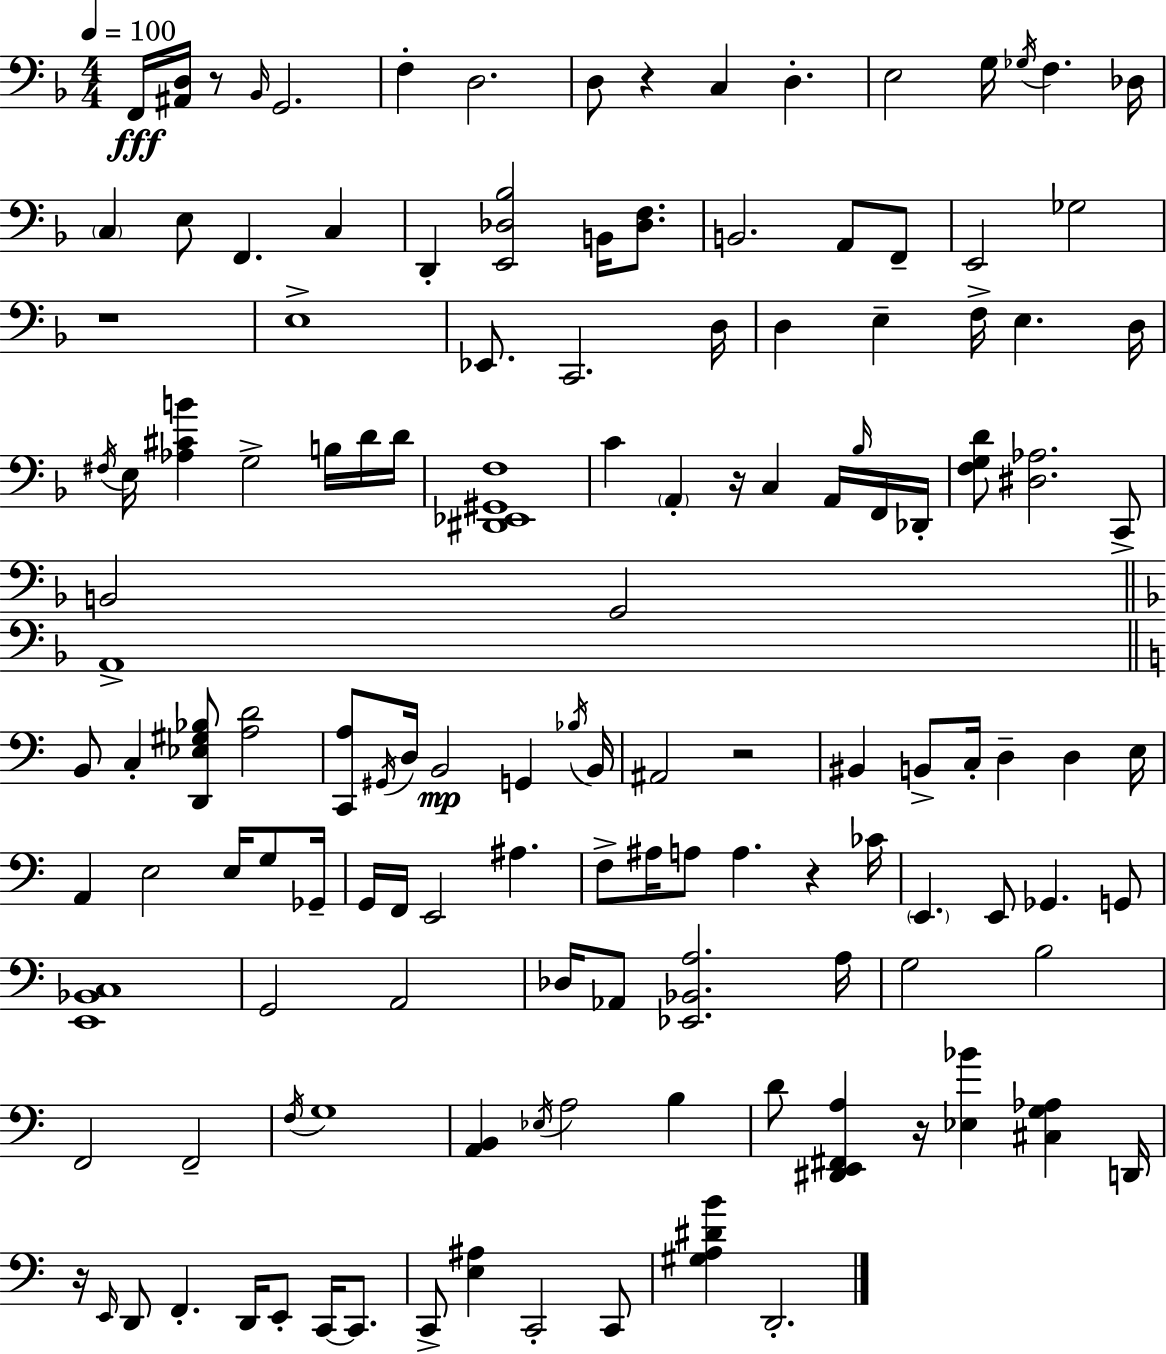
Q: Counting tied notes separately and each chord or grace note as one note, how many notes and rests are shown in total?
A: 136